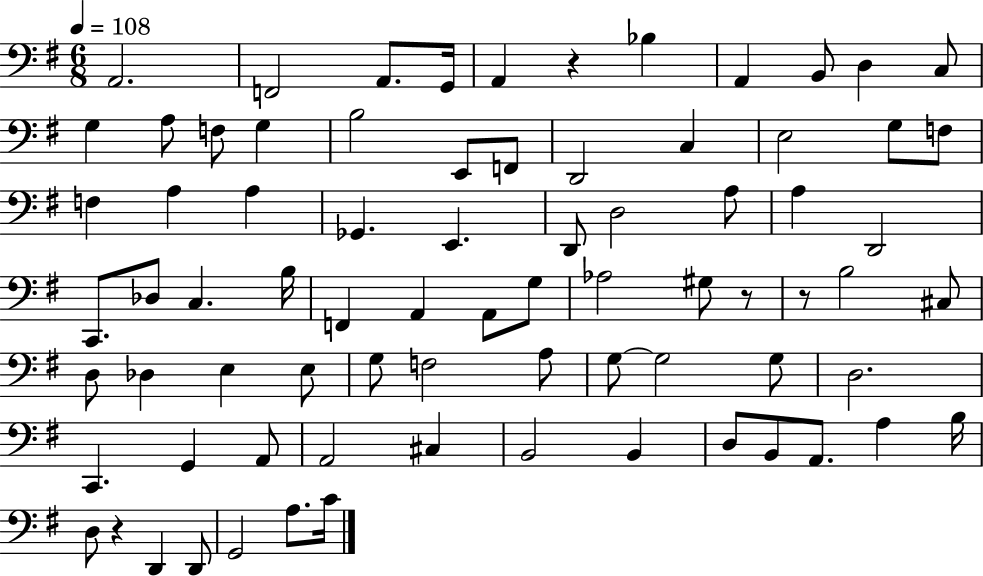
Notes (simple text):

A2/h. F2/h A2/e. G2/s A2/q R/q Bb3/q A2/q B2/e D3/q C3/e G3/q A3/e F3/e G3/q B3/h E2/e F2/e D2/h C3/q E3/h G3/e F3/e F3/q A3/q A3/q Gb2/q. E2/q. D2/e D3/h A3/e A3/q D2/h C2/e. Db3/e C3/q. B3/s F2/q A2/q A2/e G3/e Ab3/h G#3/e R/e R/e B3/h C#3/e D3/e Db3/q E3/q E3/e G3/e F3/h A3/e G3/e G3/h G3/e D3/h. C2/q. G2/q A2/e A2/h C#3/q B2/h B2/q D3/e B2/e A2/e. A3/q B3/s D3/e R/q D2/q D2/e G2/h A3/e. C4/s